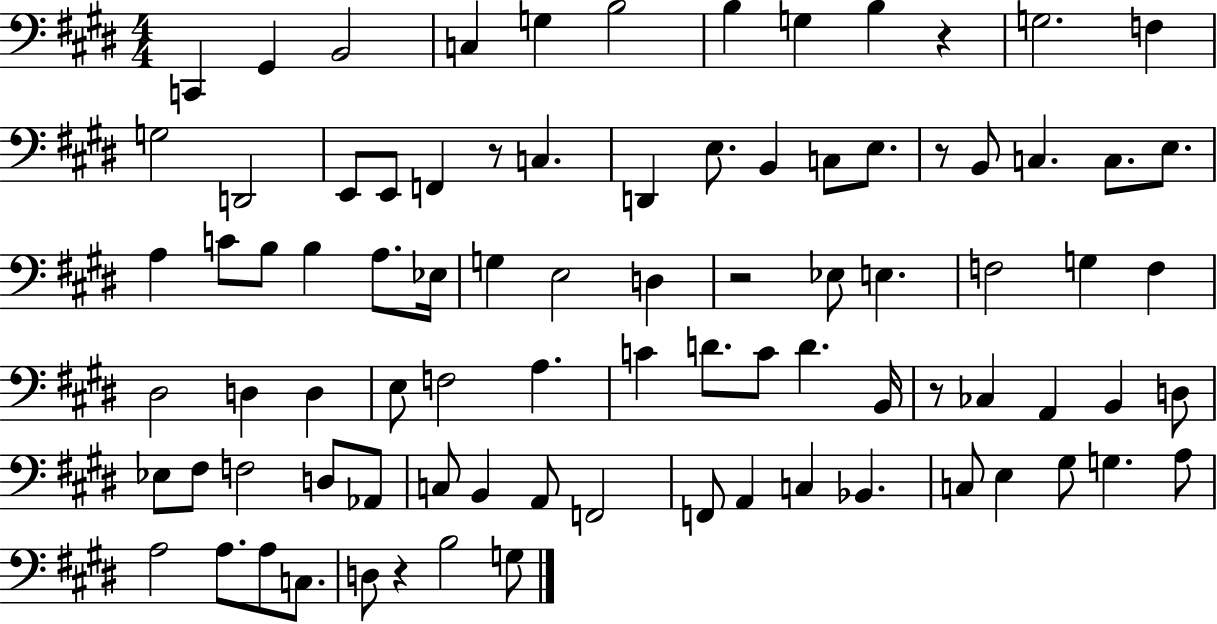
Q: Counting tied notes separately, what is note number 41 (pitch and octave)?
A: D#3